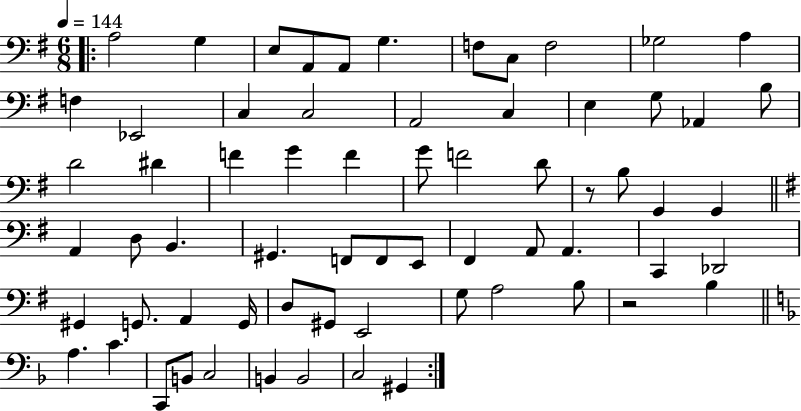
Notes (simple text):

A3/h G3/q E3/e A2/e A2/e G3/q. F3/e C3/e F3/h Gb3/h A3/q F3/q Eb2/h C3/q C3/h A2/h C3/q E3/q G3/e Ab2/q B3/e D4/h D#4/q F4/q G4/q F4/q G4/e F4/h D4/e R/e B3/e G2/q G2/q A2/q D3/e B2/q. G#2/q. F2/e F2/e E2/e F#2/q A2/e A2/q. C2/q Db2/h G#2/q G2/e. A2/q G2/s D3/e G#2/e E2/h G3/e A3/h B3/e R/h B3/q A3/q. C4/q. C2/e B2/e C3/h B2/q B2/h C3/h G#2/q